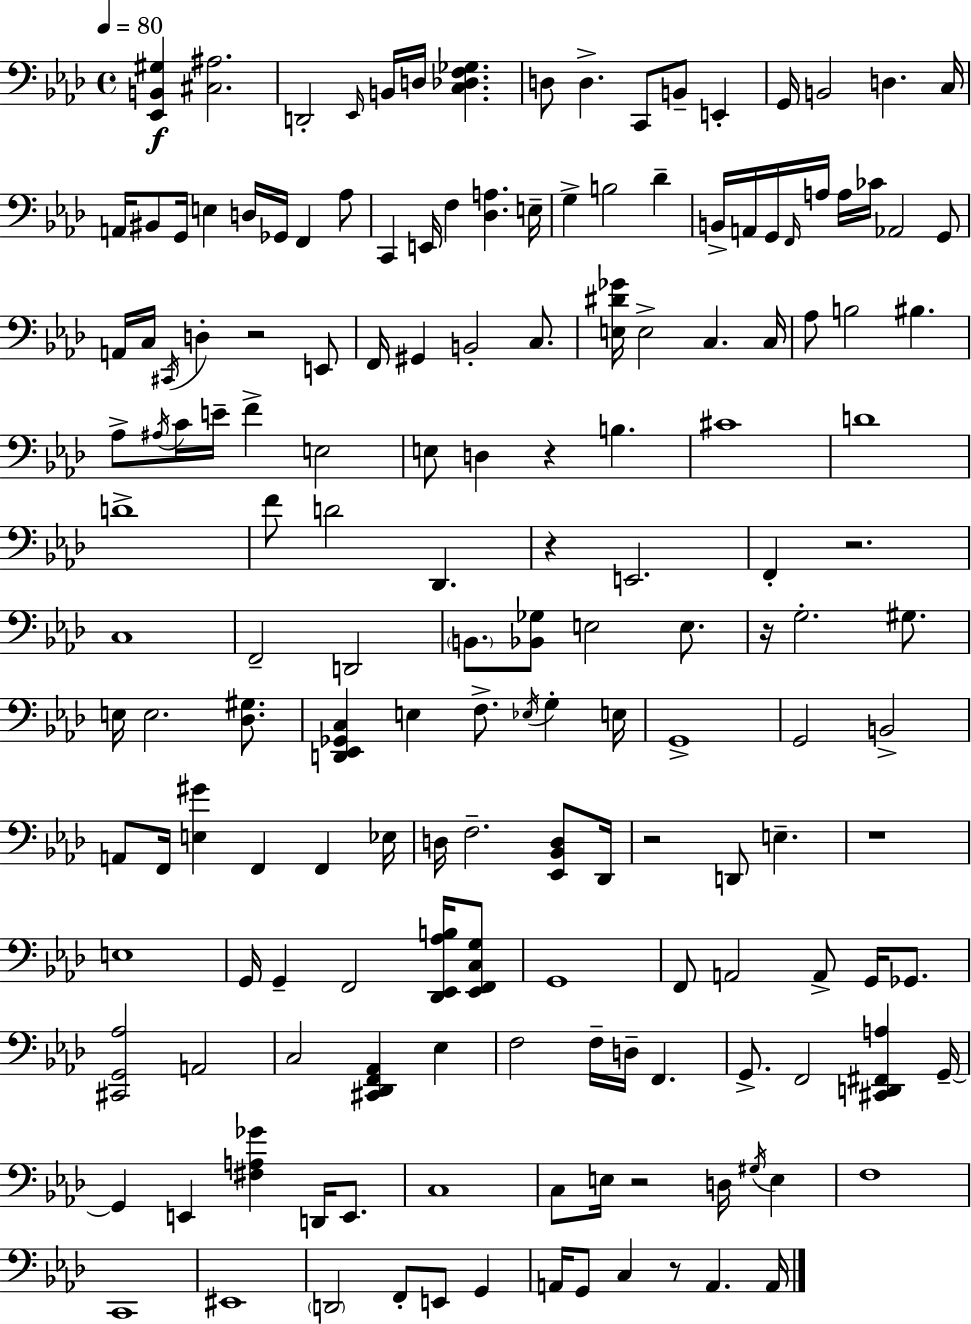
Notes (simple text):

[Eb2,B2,G#3]/q [C#3,A#3]/h. D2/h {Eb2/s} B2/s D3/s [C3,Db3,F3,Gb3]/q. D3/e D3/q. C2/e B2/e E2/q G2/s B2/h D3/q. C3/s A2/s B#2/e G2/s E3/q D3/s Gb2/s F2/q Ab3/e C2/q E2/s F3/q [Db3,A3]/q. E3/s G3/q B3/h Db4/q B2/s A2/s G2/s {F2/s} A3/s A3/s Cb4/s Ab2/h G2/e A2/s C3/s {C#2/s} D3/q R/h E2/e F2/s G#2/q B2/h C3/e. [E3,D#4,Gb4]/s E3/h C3/q. C3/s Ab3/e B3/h B#3/q. Ab3/e {A#3/s} C4/s E4/s F4/q E3/h E3/e D3/q R/q B3/q. C#4/w D4/w D4/w F4/e D4/h Db2/q. R/q E2/h. F2/q R/h. C3/w F2/h D2/h B2/e. [Bb2,Gb3]/e E3/h E3/e. R/s G3/h. G#3/e. E3/s E3/h. [Db3,G#3]/e. [D2,Eb2,Gb2,C3]/q E3/q F3/e. {Eb3/s} G3/q E3/s G2/w G2/h B2/h A2/e F2/s [E3,G#4]/q F2/q F2/q Eb3/s D3/s F3/h. [Eb2,Bb2,D3]/e Db2/s R/h D2/e E3/q. R/w E3/w G2/s G2/q F2/h [Db2,Eb2,Ab3,B3]/s [Eb2,F2,C3,G3]/e G2/w F2/e A2/h A2/e G2/s Gb2/e. [C#2,G2,Ab3]/h A2/h C3/h [C#2,Db2,F2,Ab2]/q Eb3/q F3/h F3/s D3/s F2/q. G2/e. F2/h [C#2,D2,F#2,A3]/q G2/s G2/q E2/q [F#3,A3,Gb4]/q D2/s E2/e. C3/w C3/e E3/s R/h D3/s {G#3/s} E3/q F3/w C2/w E#2/w D2/h F2/e E2/e G2/q A2/s G2/e C3/q R/e A2/q. A2/s